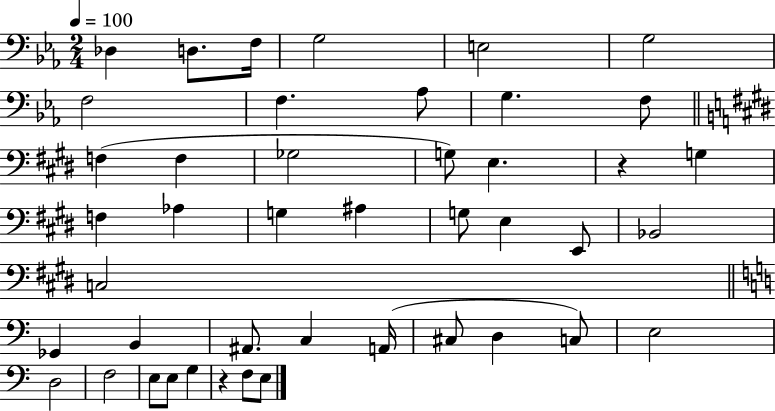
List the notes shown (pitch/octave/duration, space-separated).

Db3/q D3/e. F3/s G3/h E3/h G3/h F3/h F3/q. Ab3/e G3/q. F3/e F3/q F3/q Gb3/h G3/e E3/q. R/q G3/q F3/q Ab3/q G3/q A#3/q G3/e E3/q E2/e Bb2/h C3/h Gb2/q B2/q A#2/e. C3/q A2/s C#3/e D3/q C3/e E3/h D3/h F3/h E3/e E3/e G3/q R/q F3/e E3/e